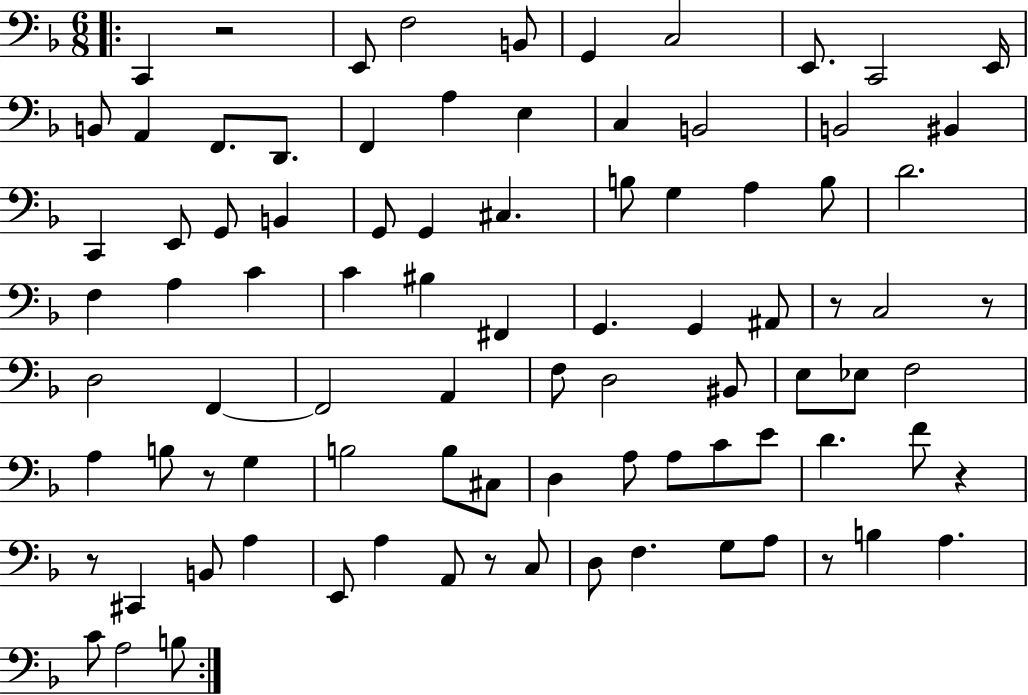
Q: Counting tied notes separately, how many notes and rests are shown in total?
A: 89